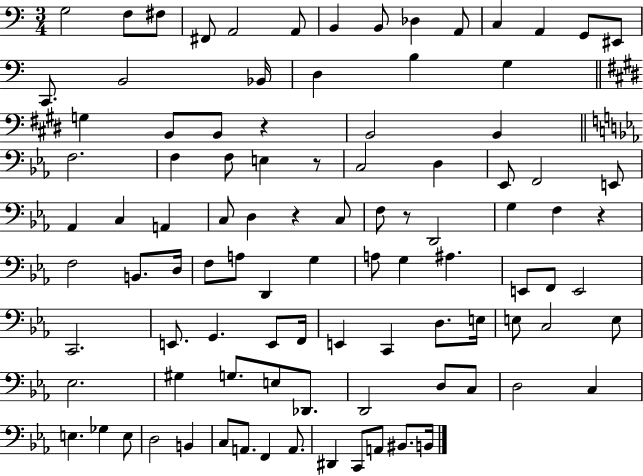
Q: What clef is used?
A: bass